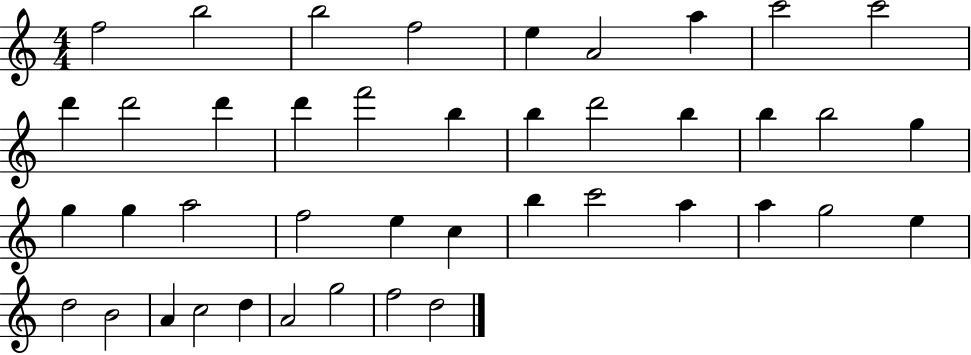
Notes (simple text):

F5/h B5/h B5/h F5/h E5/q A4/h A5/q C6/h C6/h D6/q D6/h D6/q D6/q F6/h B5/q B5/q D6/h B5/q B5/q B5/h G5/q G5/q G5/q A5/h F5/h E5/q C5/q B5/q C6/h A5/q A5/q G5/h E5/q D5/h B4/h A4/q C5/h D5/q A4/h G5/h F5/h D5/h